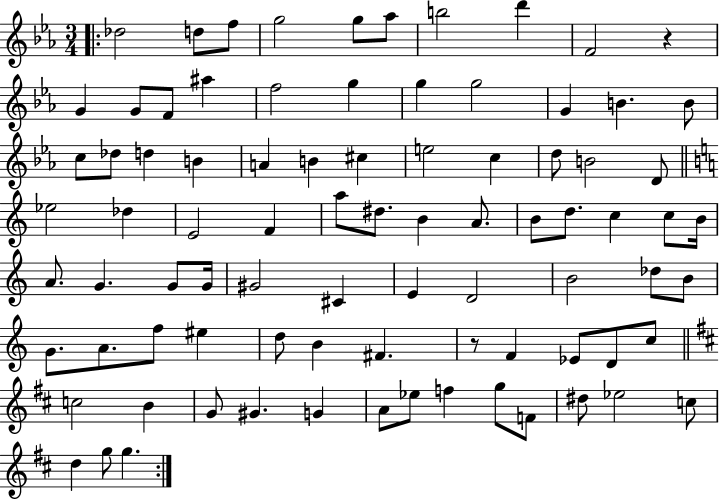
Db5/h D5/e F5/e G5/h G5/e Ab5/e B5/h D6/q F4/h R/q G4/q G4/e F4/e A#5/q F5/h G5/q G5/q G5/h G4/q B4/q. B4/e C5/e Db5/e D5/q B4/q A4/q B4/q C#5/q E5/h C5/q D5/e B4/h D4/e Eb5/h Db5/q E4/h F4/q A5/e D#5/e. B4/q A4/e. B4/e D5/e. C5/q C5/e B4/s A4/e. G4/q. G4/e G4/s G#4/h C#4/q E4/q D4/h B4/h Db5/e B4/e G4/e. A4/e. F5/e E#5/q D5/e B4/q F#4/q. R/e F4/q Eb4/e D4/e C5/e C5/h B4/q G4/e G#4/q. G4/q A4/e Eb5/e F5/q G5/e F4/e D#5/e Eb5/h C5/e D5/q G5/e G5/q.